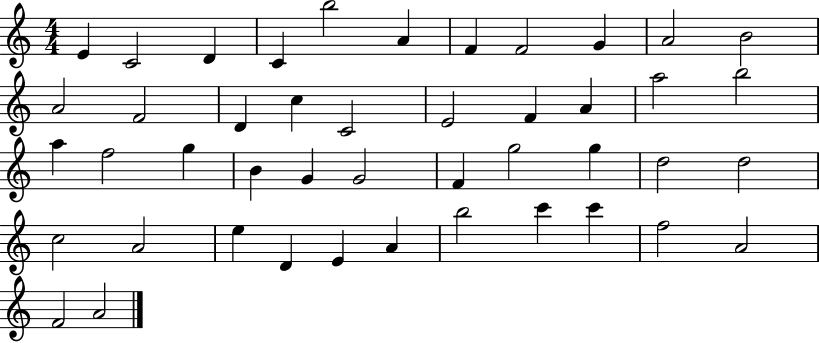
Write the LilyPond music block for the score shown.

{
  \clef treble
  \numericTimeSignature
  \time 4/4
  \key c \major
  e'4 c'2 d'4 | c'4 b''2 a'4 | f'4 f'2 g'4 | a'2 b'2 | \break a'2 f'2 | d'4 c''4 c'2 | e'2 f'4 a'4 | a''2 b''2 | \break a''4 f''2 g''4 | b'4 g'4 g'2 | f'4 g''2 g''4 | d''2 d''2 | \break c''2 a'2 | e''4 d'4 e'4 a'4 | b''2 c'''4 c'''4 | f''2 a'2 | \break f'2 a'2 | \bar "|."
}